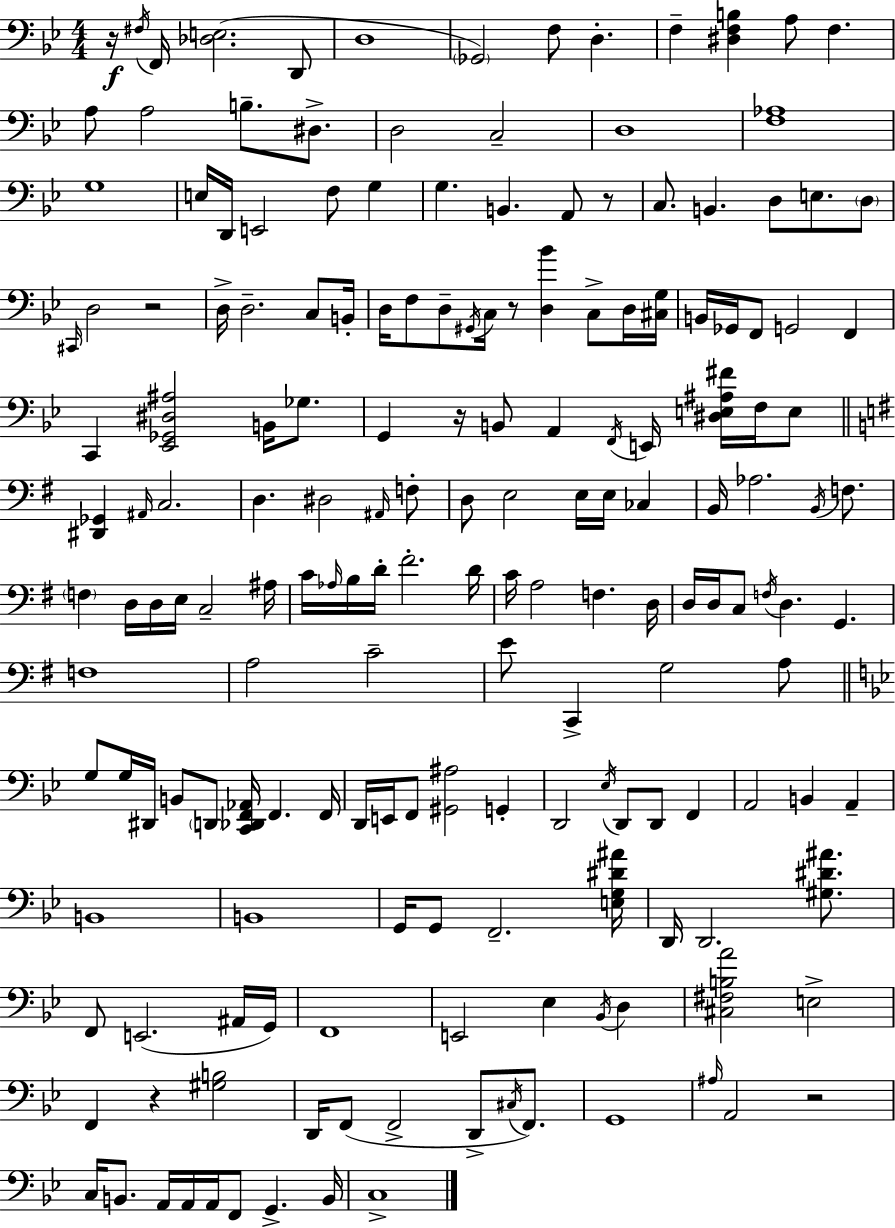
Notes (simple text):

R/s {F#3/s} F2/s [Db3,E3]/h. D2/e D3/w Gb2/h F3/e D3/q. F3/q [D#3,F3,B3]/q A3/e F3/q. A3/e A3/h B3/e. D#3/e. D3/h C3/h D3/w [F3,Ab3]/w G3/w E3/s D2/s E2/h F3/e G3/q G3/q. B2/q. A2/e R/e C3/e. B2/q. D3/e E3/e. D3/e {C#2/s} D3/h R/h D3/s D3/h. C3/e B2/s D3/s F3/e D3/e {G#2/s} C3/s R/e [D3,Bb4]/q C3/e D3/s [C#3,G3]/s B2/s Gb2/s F2/e G2/h F2/q C2/q [Eb2,Gb2,D#3,A#3]/h B2/s Gb3/e. G2/q R/s B2/e A2/q {F2/s} E2/s [D#3,E3,A#3,F#4]/s F3/s E3/e [D#2,Gb2]/q {A#2/s} C3/h. D3/q. D#3/h {A#2/s} F3/e D3/e E3/h E3/s E3/s Cb3/q B2/s Ab3/h. {B2/s} F3/e. F3/q D3/s D3/s E3/s C3/h A#3/s C4/s {Ab3/s} B3/s D4/s F#4/h. D4/s C4/s A3/h F3/q. D3/s D3/s D3/s C3/e {F3/s} D3/q. G2/q. F3/w A3/h C4/h E4/e C2/q G3/h A3/e G3/e G3/s D#2/s B2/e D2/e [C2,Db2,F2,Ab2]/s F2/q. F2/s D2/s E2/s F2/e [G#2,A#3]/h G2/q D2/h {Eb3/s} D2/e D2/e F2/q A2/h B2/q A2/q B2/w B2/w G2/s G2/e F2/h. [E3,G3,D#4,A#4]/s D2/s D2/h. [G#3,D#4,A#4]/e. F2/e E2/h. A#2/s G2/s F2/w E2/h Eb3/q {Bb2/s} D3/q [C#3,F#3,B3,A4]/h E3/h F2/q R/q [G#3,B3]/h D2/s F2/e F2/h D2/e {C#3/s} F2/e. G2/w {A#3/s} A2/h R/h C3/s B2/e. A2/s A2/s A2/s F2/e G2/q. B2/s C3/w